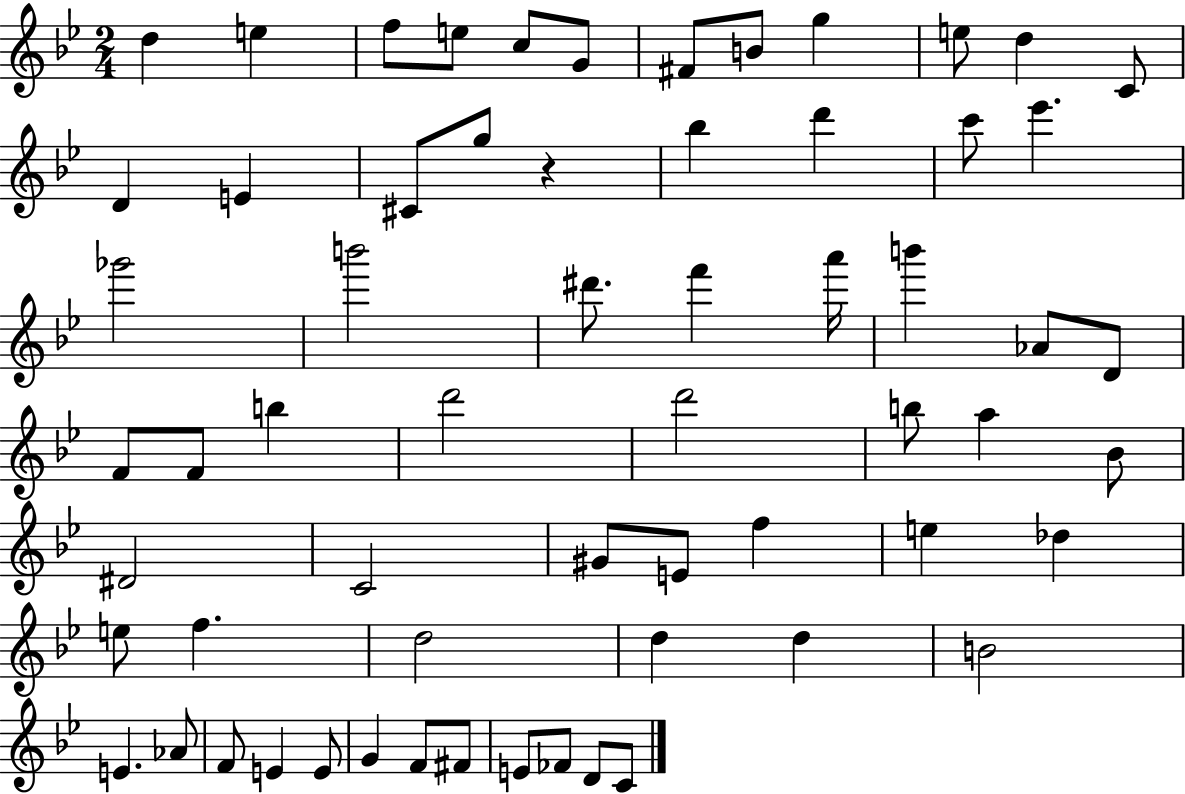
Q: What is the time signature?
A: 2/4